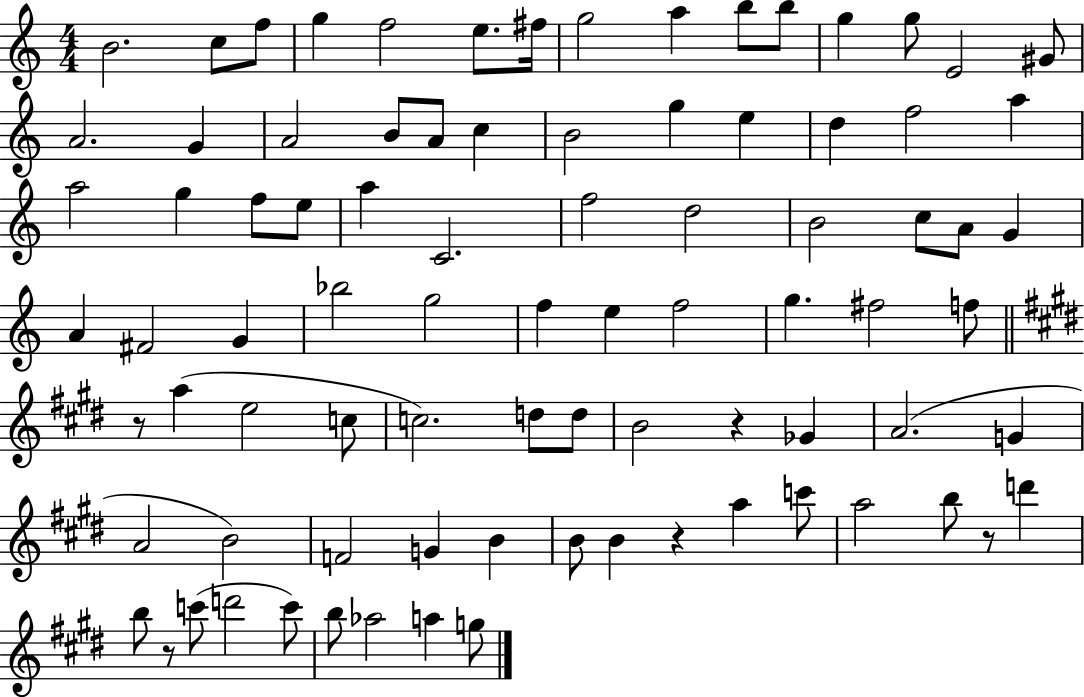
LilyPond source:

{
  \clef treble
  \numericTimeSignature
  \time 4/4
  \key c \major
  b'2. c''8 f''8 | g''4 f''2 e''8. fis''16 | g''2 a''4 b''8 b''8 | g''4 g''8 e'2 gis'8 | \break a'2. g'4 | a'2 b'8 a'8 c''4 | b'2 g''4 e''4 | d''4 f''2 a''4 | \break a''2 g''4 f''8 e''8 | a''4 c'2. | f''2 d''2 | b'2 c''8 a'8 g'4 | \break a'4 fis'2 g'4 | bes''2 g''2 | f''4 e''4 f''2 | g''4. fis''2 f''8 | \break \bar "||" \break \key e \major r8 a''4( e''2 c''8 | c''2.) d''8 d''8 | b'2 r4 ges'4 | a'2.( g'4 | \break a'2 b'2) | f'2 g'4 b'4 | b'8 b'4 r4 a''4 c'''8 | a''2 b''8 r8 d'''4 | \break b''8 r8 c'''8( d'''2 c'''8) | b''8 aes''2 a''4 g''8 | \bar "|."
}